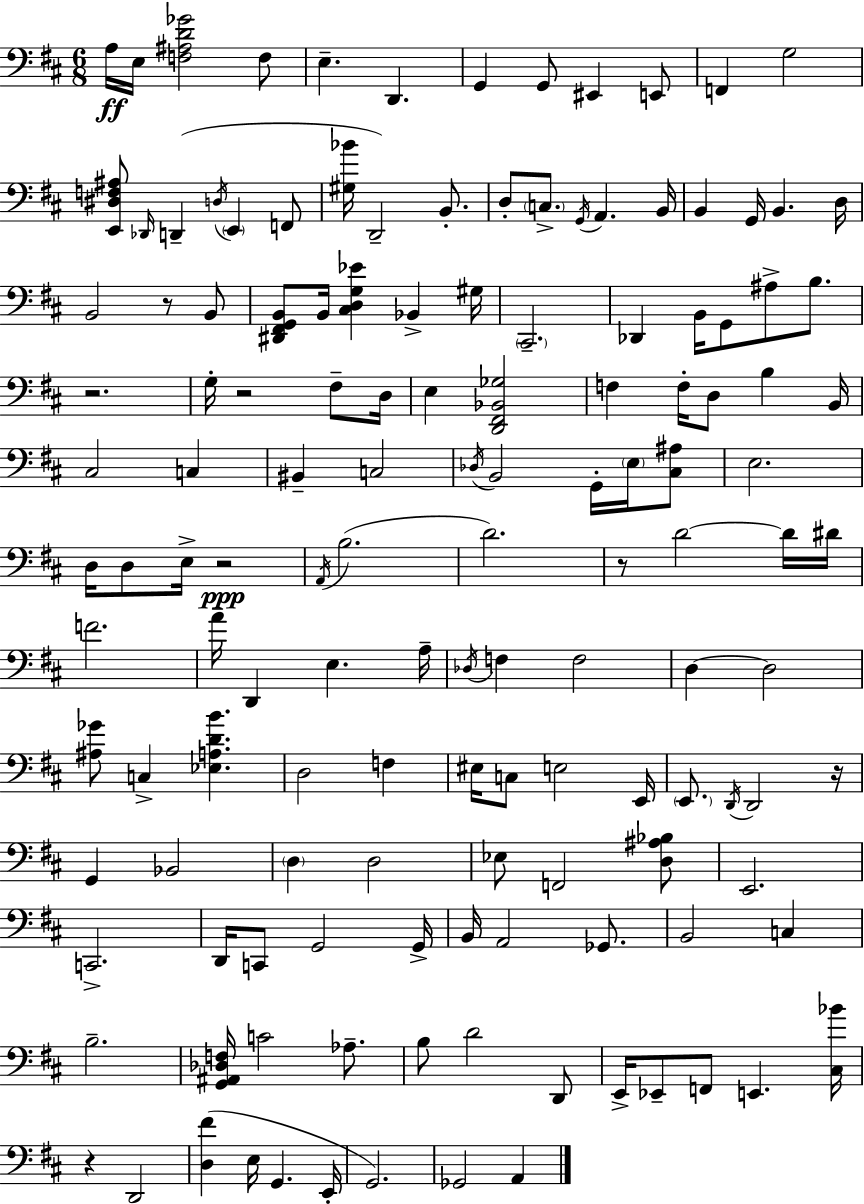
{
  \clef bass
  \numericTimeSignature
  \time 6/8
  \key d \major
  a16\ff e16 <f ais d' ges'>2 f8 | e4.-- d,4. | g,4 g,8 eis,4 e,8 | f,4 g2 | \break <e, dis f ais>8 \grace { des,16 } d,4--( \acciaccatura { d16 } \parenthesize e,4 f,8 | <gis bes'>16 d,2--) b,8.-. | d8-. \parenthesize c8.-> \acciaccatura { g,16 } a,4. b,16 | b,4 g,16 b,4. d16 | \break b,2 r8 b,8 | <dis, fis, g, b,>8 b,16 <cis d g ees'>4 bes,4-> gis16 | \parenthesize cis,2.-- | des,4 b,16 g,8 ais8-> b8. | \break r2. | g16-. r2 fis8-- d16 | e4 <d, fis, bes, ges>2 | f4 f16-. d8 b4 b,16 | \break cis2 c4 | bis,4-- c2 | \acciaccatura { des16 } b,2 g,16-. \parenthesize e16 <cis ais>8 | e2. | \break d16 d8 e16-> r2\ppp | \acciaccatura { a,16 }( b2. | d'2.) | r8 d'2~ d'16 dis'16 | \break f'2. | a'16-- d,4 e4. a16-- | \acciaccatura { des16 } f4 f2 | d4~ d2 | \break <ais ges'>8 c4-> <ees a d' b'>4. | d2 f4 | eis16 c8 e2 e,16 | \parenthesize e,8. \acciaccatura { d,16 } d,2 r16 | \break g,4 bes,2 | \parenthesize d4 d2 | ees8 f,2 <d ais bes>8 | e,2. | \break c,2.-> | d,16 c,8 g,2 g,16-> | b,16 a,2 ges,8. | b,2 c4 | \break b2.-- | <g, ais, des f>16 c'2 aes8.-- | b8 d'2 d,8 | e,16-> ees,8-- f,8 e,4. <cis bes'>16 | \break r4 d,2 | <d fis'>4( e16 g,4. e,16-. | g,2.) | ges,2 a,4 | \break \bar "|."
}